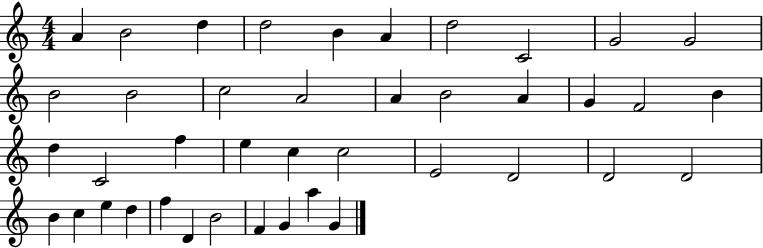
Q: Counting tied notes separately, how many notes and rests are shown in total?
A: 41